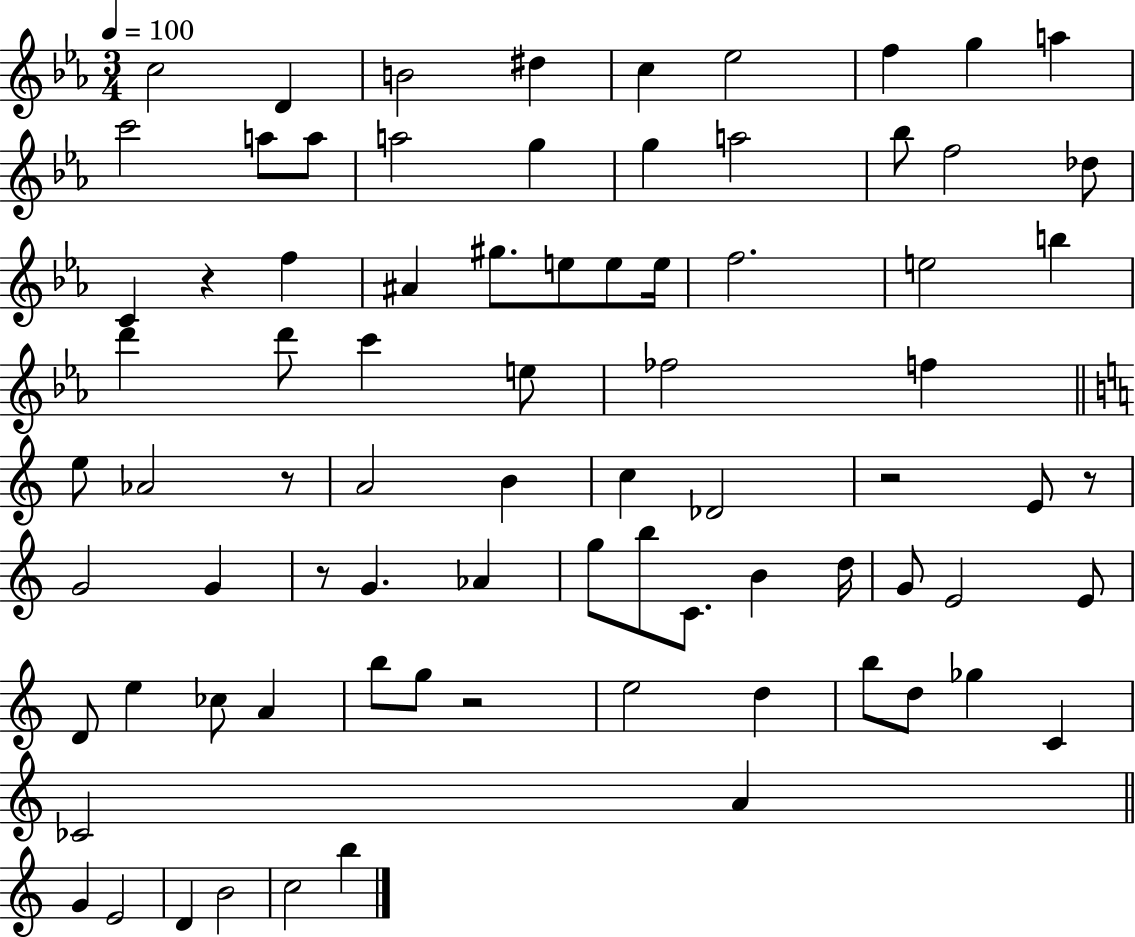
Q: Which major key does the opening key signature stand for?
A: Eb major